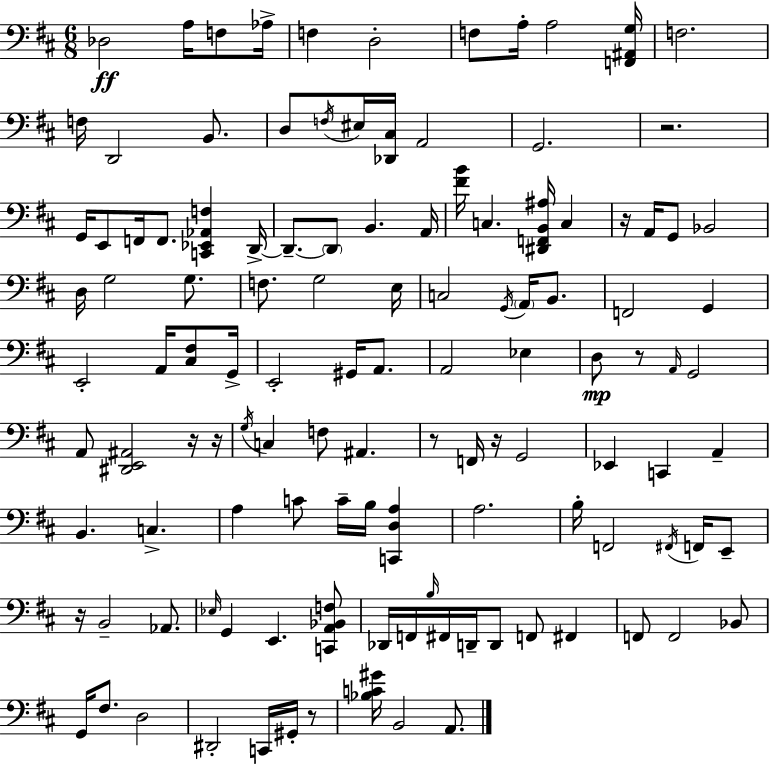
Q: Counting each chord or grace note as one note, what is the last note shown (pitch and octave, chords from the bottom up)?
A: A2